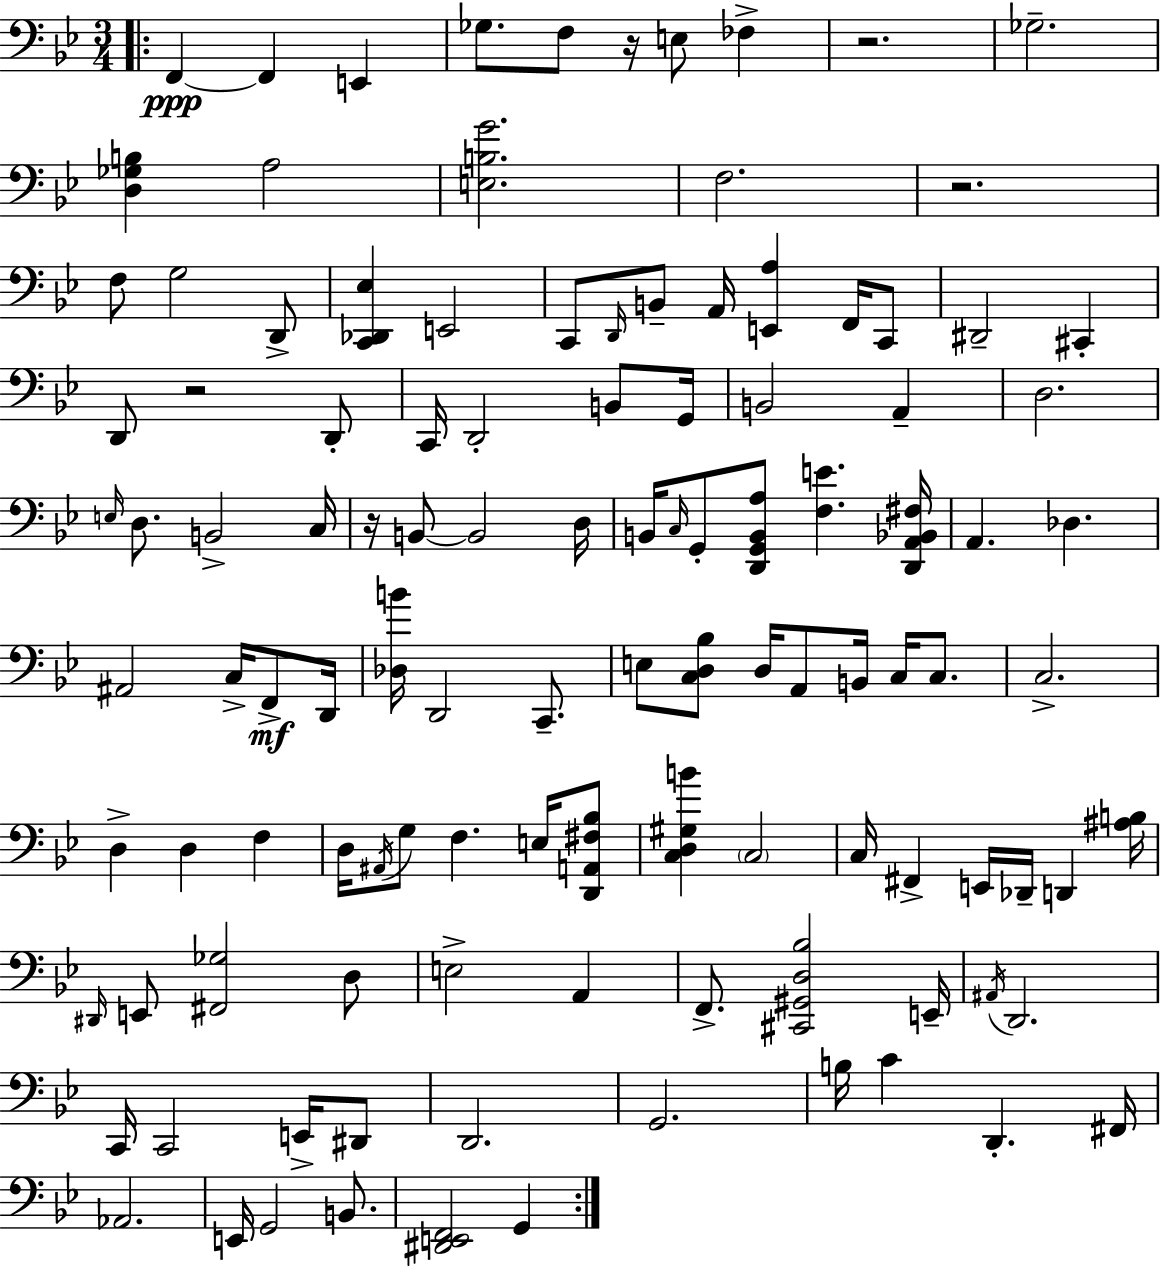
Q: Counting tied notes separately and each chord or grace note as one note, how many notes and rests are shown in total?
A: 114